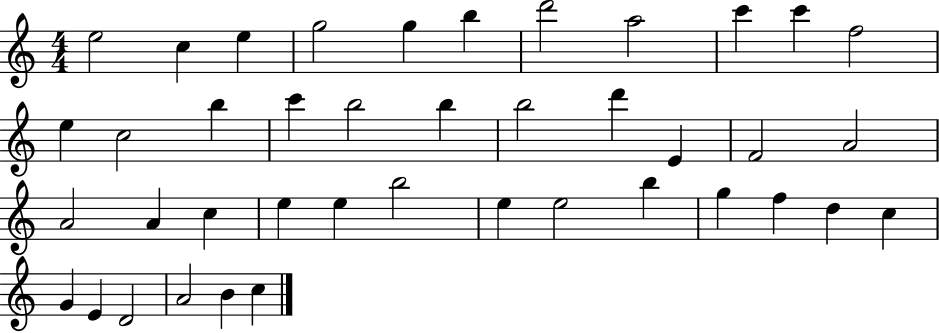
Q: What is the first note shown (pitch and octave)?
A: E5